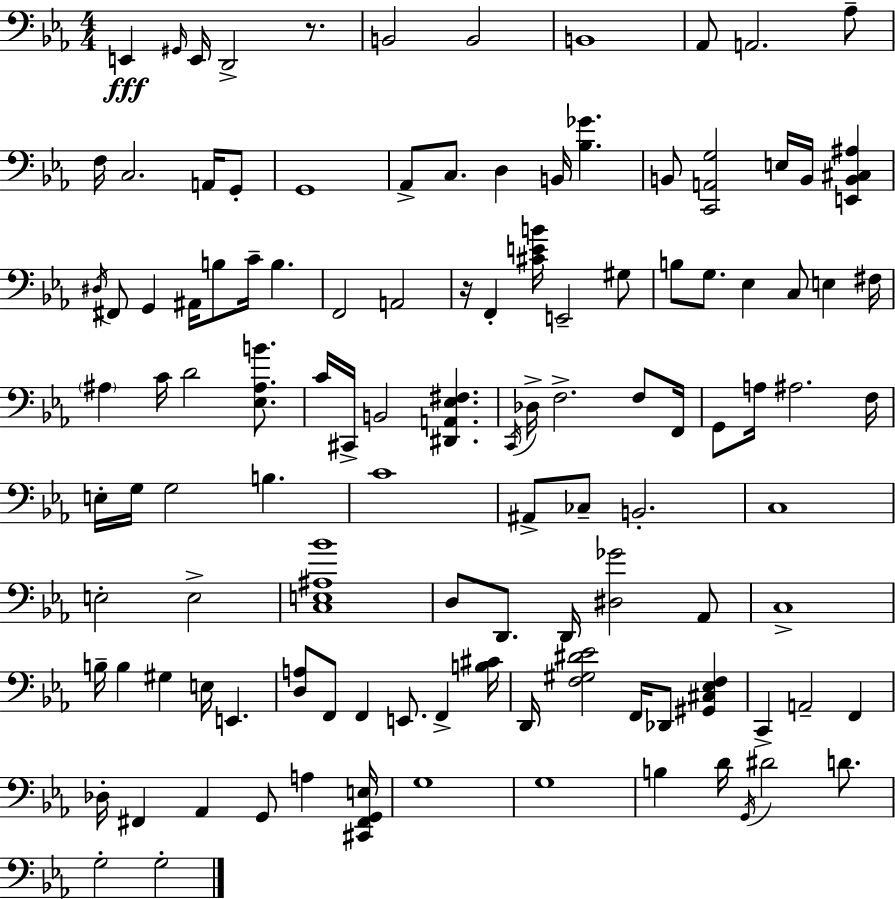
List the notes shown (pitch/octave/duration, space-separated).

E2/q {G#2/s} E2/s D2/h R/e. B2/h B2/h B2/w Ab2/e A2/h. Ab3/e F3/s C3/h. A2/s G2/e G2/w Ab2/e C3/e. D3/q B2/s [Bb3,Gb4]/q. B2/e [C2,A2,G3]/h E3/s B2/s [E2,B2,C#3,A#3]/q {D#3/s} F#2/e G2/q A#2/s B3/e C4/s B3/q. F2/h A2/h R/s F2/q [C#4,E4,B4]/s E2/h G#3/e B3/e G3/e. Eb3/q C3/e E3/q F#3/s A#3/q C4/s D4/h [Eb3,A#3,B4]/e. C4/s C#2/s B2/h [D#2,A2,Eb3,F#3]/q. {C2/s} Db3/s F3/h. F3/e F2/s G2/e A3/s A#3/h. F3/s E3/s G3/s G3/h B3/q. C4/w A#2/e Cb3/e B2/h. C3/w E3/h E3/h [C3,E3,A#3,Bb4]/w D3/e D2/e. D2/s [D#3,Gb4]/h Ab2/e C3/w B3/s B3/q G#3/q E3/s E2/q. [D3,A3]/e F2/e F2/q E2/e. F2/q [B3,C#4]/s D2/s [F3,G#3,D#4,Eb4]/h F2/s Db2/e [G#2,C#3,Eb3,F3]/q C2/q A2/h F2/q Db3/s F#2/q Ab2/q G2/e A3/q [C#2,F#2,G2,E3]/s G3/w G3/w B3/q D4/s {G2/s} D#4/h D4/e. G3/h G3/h